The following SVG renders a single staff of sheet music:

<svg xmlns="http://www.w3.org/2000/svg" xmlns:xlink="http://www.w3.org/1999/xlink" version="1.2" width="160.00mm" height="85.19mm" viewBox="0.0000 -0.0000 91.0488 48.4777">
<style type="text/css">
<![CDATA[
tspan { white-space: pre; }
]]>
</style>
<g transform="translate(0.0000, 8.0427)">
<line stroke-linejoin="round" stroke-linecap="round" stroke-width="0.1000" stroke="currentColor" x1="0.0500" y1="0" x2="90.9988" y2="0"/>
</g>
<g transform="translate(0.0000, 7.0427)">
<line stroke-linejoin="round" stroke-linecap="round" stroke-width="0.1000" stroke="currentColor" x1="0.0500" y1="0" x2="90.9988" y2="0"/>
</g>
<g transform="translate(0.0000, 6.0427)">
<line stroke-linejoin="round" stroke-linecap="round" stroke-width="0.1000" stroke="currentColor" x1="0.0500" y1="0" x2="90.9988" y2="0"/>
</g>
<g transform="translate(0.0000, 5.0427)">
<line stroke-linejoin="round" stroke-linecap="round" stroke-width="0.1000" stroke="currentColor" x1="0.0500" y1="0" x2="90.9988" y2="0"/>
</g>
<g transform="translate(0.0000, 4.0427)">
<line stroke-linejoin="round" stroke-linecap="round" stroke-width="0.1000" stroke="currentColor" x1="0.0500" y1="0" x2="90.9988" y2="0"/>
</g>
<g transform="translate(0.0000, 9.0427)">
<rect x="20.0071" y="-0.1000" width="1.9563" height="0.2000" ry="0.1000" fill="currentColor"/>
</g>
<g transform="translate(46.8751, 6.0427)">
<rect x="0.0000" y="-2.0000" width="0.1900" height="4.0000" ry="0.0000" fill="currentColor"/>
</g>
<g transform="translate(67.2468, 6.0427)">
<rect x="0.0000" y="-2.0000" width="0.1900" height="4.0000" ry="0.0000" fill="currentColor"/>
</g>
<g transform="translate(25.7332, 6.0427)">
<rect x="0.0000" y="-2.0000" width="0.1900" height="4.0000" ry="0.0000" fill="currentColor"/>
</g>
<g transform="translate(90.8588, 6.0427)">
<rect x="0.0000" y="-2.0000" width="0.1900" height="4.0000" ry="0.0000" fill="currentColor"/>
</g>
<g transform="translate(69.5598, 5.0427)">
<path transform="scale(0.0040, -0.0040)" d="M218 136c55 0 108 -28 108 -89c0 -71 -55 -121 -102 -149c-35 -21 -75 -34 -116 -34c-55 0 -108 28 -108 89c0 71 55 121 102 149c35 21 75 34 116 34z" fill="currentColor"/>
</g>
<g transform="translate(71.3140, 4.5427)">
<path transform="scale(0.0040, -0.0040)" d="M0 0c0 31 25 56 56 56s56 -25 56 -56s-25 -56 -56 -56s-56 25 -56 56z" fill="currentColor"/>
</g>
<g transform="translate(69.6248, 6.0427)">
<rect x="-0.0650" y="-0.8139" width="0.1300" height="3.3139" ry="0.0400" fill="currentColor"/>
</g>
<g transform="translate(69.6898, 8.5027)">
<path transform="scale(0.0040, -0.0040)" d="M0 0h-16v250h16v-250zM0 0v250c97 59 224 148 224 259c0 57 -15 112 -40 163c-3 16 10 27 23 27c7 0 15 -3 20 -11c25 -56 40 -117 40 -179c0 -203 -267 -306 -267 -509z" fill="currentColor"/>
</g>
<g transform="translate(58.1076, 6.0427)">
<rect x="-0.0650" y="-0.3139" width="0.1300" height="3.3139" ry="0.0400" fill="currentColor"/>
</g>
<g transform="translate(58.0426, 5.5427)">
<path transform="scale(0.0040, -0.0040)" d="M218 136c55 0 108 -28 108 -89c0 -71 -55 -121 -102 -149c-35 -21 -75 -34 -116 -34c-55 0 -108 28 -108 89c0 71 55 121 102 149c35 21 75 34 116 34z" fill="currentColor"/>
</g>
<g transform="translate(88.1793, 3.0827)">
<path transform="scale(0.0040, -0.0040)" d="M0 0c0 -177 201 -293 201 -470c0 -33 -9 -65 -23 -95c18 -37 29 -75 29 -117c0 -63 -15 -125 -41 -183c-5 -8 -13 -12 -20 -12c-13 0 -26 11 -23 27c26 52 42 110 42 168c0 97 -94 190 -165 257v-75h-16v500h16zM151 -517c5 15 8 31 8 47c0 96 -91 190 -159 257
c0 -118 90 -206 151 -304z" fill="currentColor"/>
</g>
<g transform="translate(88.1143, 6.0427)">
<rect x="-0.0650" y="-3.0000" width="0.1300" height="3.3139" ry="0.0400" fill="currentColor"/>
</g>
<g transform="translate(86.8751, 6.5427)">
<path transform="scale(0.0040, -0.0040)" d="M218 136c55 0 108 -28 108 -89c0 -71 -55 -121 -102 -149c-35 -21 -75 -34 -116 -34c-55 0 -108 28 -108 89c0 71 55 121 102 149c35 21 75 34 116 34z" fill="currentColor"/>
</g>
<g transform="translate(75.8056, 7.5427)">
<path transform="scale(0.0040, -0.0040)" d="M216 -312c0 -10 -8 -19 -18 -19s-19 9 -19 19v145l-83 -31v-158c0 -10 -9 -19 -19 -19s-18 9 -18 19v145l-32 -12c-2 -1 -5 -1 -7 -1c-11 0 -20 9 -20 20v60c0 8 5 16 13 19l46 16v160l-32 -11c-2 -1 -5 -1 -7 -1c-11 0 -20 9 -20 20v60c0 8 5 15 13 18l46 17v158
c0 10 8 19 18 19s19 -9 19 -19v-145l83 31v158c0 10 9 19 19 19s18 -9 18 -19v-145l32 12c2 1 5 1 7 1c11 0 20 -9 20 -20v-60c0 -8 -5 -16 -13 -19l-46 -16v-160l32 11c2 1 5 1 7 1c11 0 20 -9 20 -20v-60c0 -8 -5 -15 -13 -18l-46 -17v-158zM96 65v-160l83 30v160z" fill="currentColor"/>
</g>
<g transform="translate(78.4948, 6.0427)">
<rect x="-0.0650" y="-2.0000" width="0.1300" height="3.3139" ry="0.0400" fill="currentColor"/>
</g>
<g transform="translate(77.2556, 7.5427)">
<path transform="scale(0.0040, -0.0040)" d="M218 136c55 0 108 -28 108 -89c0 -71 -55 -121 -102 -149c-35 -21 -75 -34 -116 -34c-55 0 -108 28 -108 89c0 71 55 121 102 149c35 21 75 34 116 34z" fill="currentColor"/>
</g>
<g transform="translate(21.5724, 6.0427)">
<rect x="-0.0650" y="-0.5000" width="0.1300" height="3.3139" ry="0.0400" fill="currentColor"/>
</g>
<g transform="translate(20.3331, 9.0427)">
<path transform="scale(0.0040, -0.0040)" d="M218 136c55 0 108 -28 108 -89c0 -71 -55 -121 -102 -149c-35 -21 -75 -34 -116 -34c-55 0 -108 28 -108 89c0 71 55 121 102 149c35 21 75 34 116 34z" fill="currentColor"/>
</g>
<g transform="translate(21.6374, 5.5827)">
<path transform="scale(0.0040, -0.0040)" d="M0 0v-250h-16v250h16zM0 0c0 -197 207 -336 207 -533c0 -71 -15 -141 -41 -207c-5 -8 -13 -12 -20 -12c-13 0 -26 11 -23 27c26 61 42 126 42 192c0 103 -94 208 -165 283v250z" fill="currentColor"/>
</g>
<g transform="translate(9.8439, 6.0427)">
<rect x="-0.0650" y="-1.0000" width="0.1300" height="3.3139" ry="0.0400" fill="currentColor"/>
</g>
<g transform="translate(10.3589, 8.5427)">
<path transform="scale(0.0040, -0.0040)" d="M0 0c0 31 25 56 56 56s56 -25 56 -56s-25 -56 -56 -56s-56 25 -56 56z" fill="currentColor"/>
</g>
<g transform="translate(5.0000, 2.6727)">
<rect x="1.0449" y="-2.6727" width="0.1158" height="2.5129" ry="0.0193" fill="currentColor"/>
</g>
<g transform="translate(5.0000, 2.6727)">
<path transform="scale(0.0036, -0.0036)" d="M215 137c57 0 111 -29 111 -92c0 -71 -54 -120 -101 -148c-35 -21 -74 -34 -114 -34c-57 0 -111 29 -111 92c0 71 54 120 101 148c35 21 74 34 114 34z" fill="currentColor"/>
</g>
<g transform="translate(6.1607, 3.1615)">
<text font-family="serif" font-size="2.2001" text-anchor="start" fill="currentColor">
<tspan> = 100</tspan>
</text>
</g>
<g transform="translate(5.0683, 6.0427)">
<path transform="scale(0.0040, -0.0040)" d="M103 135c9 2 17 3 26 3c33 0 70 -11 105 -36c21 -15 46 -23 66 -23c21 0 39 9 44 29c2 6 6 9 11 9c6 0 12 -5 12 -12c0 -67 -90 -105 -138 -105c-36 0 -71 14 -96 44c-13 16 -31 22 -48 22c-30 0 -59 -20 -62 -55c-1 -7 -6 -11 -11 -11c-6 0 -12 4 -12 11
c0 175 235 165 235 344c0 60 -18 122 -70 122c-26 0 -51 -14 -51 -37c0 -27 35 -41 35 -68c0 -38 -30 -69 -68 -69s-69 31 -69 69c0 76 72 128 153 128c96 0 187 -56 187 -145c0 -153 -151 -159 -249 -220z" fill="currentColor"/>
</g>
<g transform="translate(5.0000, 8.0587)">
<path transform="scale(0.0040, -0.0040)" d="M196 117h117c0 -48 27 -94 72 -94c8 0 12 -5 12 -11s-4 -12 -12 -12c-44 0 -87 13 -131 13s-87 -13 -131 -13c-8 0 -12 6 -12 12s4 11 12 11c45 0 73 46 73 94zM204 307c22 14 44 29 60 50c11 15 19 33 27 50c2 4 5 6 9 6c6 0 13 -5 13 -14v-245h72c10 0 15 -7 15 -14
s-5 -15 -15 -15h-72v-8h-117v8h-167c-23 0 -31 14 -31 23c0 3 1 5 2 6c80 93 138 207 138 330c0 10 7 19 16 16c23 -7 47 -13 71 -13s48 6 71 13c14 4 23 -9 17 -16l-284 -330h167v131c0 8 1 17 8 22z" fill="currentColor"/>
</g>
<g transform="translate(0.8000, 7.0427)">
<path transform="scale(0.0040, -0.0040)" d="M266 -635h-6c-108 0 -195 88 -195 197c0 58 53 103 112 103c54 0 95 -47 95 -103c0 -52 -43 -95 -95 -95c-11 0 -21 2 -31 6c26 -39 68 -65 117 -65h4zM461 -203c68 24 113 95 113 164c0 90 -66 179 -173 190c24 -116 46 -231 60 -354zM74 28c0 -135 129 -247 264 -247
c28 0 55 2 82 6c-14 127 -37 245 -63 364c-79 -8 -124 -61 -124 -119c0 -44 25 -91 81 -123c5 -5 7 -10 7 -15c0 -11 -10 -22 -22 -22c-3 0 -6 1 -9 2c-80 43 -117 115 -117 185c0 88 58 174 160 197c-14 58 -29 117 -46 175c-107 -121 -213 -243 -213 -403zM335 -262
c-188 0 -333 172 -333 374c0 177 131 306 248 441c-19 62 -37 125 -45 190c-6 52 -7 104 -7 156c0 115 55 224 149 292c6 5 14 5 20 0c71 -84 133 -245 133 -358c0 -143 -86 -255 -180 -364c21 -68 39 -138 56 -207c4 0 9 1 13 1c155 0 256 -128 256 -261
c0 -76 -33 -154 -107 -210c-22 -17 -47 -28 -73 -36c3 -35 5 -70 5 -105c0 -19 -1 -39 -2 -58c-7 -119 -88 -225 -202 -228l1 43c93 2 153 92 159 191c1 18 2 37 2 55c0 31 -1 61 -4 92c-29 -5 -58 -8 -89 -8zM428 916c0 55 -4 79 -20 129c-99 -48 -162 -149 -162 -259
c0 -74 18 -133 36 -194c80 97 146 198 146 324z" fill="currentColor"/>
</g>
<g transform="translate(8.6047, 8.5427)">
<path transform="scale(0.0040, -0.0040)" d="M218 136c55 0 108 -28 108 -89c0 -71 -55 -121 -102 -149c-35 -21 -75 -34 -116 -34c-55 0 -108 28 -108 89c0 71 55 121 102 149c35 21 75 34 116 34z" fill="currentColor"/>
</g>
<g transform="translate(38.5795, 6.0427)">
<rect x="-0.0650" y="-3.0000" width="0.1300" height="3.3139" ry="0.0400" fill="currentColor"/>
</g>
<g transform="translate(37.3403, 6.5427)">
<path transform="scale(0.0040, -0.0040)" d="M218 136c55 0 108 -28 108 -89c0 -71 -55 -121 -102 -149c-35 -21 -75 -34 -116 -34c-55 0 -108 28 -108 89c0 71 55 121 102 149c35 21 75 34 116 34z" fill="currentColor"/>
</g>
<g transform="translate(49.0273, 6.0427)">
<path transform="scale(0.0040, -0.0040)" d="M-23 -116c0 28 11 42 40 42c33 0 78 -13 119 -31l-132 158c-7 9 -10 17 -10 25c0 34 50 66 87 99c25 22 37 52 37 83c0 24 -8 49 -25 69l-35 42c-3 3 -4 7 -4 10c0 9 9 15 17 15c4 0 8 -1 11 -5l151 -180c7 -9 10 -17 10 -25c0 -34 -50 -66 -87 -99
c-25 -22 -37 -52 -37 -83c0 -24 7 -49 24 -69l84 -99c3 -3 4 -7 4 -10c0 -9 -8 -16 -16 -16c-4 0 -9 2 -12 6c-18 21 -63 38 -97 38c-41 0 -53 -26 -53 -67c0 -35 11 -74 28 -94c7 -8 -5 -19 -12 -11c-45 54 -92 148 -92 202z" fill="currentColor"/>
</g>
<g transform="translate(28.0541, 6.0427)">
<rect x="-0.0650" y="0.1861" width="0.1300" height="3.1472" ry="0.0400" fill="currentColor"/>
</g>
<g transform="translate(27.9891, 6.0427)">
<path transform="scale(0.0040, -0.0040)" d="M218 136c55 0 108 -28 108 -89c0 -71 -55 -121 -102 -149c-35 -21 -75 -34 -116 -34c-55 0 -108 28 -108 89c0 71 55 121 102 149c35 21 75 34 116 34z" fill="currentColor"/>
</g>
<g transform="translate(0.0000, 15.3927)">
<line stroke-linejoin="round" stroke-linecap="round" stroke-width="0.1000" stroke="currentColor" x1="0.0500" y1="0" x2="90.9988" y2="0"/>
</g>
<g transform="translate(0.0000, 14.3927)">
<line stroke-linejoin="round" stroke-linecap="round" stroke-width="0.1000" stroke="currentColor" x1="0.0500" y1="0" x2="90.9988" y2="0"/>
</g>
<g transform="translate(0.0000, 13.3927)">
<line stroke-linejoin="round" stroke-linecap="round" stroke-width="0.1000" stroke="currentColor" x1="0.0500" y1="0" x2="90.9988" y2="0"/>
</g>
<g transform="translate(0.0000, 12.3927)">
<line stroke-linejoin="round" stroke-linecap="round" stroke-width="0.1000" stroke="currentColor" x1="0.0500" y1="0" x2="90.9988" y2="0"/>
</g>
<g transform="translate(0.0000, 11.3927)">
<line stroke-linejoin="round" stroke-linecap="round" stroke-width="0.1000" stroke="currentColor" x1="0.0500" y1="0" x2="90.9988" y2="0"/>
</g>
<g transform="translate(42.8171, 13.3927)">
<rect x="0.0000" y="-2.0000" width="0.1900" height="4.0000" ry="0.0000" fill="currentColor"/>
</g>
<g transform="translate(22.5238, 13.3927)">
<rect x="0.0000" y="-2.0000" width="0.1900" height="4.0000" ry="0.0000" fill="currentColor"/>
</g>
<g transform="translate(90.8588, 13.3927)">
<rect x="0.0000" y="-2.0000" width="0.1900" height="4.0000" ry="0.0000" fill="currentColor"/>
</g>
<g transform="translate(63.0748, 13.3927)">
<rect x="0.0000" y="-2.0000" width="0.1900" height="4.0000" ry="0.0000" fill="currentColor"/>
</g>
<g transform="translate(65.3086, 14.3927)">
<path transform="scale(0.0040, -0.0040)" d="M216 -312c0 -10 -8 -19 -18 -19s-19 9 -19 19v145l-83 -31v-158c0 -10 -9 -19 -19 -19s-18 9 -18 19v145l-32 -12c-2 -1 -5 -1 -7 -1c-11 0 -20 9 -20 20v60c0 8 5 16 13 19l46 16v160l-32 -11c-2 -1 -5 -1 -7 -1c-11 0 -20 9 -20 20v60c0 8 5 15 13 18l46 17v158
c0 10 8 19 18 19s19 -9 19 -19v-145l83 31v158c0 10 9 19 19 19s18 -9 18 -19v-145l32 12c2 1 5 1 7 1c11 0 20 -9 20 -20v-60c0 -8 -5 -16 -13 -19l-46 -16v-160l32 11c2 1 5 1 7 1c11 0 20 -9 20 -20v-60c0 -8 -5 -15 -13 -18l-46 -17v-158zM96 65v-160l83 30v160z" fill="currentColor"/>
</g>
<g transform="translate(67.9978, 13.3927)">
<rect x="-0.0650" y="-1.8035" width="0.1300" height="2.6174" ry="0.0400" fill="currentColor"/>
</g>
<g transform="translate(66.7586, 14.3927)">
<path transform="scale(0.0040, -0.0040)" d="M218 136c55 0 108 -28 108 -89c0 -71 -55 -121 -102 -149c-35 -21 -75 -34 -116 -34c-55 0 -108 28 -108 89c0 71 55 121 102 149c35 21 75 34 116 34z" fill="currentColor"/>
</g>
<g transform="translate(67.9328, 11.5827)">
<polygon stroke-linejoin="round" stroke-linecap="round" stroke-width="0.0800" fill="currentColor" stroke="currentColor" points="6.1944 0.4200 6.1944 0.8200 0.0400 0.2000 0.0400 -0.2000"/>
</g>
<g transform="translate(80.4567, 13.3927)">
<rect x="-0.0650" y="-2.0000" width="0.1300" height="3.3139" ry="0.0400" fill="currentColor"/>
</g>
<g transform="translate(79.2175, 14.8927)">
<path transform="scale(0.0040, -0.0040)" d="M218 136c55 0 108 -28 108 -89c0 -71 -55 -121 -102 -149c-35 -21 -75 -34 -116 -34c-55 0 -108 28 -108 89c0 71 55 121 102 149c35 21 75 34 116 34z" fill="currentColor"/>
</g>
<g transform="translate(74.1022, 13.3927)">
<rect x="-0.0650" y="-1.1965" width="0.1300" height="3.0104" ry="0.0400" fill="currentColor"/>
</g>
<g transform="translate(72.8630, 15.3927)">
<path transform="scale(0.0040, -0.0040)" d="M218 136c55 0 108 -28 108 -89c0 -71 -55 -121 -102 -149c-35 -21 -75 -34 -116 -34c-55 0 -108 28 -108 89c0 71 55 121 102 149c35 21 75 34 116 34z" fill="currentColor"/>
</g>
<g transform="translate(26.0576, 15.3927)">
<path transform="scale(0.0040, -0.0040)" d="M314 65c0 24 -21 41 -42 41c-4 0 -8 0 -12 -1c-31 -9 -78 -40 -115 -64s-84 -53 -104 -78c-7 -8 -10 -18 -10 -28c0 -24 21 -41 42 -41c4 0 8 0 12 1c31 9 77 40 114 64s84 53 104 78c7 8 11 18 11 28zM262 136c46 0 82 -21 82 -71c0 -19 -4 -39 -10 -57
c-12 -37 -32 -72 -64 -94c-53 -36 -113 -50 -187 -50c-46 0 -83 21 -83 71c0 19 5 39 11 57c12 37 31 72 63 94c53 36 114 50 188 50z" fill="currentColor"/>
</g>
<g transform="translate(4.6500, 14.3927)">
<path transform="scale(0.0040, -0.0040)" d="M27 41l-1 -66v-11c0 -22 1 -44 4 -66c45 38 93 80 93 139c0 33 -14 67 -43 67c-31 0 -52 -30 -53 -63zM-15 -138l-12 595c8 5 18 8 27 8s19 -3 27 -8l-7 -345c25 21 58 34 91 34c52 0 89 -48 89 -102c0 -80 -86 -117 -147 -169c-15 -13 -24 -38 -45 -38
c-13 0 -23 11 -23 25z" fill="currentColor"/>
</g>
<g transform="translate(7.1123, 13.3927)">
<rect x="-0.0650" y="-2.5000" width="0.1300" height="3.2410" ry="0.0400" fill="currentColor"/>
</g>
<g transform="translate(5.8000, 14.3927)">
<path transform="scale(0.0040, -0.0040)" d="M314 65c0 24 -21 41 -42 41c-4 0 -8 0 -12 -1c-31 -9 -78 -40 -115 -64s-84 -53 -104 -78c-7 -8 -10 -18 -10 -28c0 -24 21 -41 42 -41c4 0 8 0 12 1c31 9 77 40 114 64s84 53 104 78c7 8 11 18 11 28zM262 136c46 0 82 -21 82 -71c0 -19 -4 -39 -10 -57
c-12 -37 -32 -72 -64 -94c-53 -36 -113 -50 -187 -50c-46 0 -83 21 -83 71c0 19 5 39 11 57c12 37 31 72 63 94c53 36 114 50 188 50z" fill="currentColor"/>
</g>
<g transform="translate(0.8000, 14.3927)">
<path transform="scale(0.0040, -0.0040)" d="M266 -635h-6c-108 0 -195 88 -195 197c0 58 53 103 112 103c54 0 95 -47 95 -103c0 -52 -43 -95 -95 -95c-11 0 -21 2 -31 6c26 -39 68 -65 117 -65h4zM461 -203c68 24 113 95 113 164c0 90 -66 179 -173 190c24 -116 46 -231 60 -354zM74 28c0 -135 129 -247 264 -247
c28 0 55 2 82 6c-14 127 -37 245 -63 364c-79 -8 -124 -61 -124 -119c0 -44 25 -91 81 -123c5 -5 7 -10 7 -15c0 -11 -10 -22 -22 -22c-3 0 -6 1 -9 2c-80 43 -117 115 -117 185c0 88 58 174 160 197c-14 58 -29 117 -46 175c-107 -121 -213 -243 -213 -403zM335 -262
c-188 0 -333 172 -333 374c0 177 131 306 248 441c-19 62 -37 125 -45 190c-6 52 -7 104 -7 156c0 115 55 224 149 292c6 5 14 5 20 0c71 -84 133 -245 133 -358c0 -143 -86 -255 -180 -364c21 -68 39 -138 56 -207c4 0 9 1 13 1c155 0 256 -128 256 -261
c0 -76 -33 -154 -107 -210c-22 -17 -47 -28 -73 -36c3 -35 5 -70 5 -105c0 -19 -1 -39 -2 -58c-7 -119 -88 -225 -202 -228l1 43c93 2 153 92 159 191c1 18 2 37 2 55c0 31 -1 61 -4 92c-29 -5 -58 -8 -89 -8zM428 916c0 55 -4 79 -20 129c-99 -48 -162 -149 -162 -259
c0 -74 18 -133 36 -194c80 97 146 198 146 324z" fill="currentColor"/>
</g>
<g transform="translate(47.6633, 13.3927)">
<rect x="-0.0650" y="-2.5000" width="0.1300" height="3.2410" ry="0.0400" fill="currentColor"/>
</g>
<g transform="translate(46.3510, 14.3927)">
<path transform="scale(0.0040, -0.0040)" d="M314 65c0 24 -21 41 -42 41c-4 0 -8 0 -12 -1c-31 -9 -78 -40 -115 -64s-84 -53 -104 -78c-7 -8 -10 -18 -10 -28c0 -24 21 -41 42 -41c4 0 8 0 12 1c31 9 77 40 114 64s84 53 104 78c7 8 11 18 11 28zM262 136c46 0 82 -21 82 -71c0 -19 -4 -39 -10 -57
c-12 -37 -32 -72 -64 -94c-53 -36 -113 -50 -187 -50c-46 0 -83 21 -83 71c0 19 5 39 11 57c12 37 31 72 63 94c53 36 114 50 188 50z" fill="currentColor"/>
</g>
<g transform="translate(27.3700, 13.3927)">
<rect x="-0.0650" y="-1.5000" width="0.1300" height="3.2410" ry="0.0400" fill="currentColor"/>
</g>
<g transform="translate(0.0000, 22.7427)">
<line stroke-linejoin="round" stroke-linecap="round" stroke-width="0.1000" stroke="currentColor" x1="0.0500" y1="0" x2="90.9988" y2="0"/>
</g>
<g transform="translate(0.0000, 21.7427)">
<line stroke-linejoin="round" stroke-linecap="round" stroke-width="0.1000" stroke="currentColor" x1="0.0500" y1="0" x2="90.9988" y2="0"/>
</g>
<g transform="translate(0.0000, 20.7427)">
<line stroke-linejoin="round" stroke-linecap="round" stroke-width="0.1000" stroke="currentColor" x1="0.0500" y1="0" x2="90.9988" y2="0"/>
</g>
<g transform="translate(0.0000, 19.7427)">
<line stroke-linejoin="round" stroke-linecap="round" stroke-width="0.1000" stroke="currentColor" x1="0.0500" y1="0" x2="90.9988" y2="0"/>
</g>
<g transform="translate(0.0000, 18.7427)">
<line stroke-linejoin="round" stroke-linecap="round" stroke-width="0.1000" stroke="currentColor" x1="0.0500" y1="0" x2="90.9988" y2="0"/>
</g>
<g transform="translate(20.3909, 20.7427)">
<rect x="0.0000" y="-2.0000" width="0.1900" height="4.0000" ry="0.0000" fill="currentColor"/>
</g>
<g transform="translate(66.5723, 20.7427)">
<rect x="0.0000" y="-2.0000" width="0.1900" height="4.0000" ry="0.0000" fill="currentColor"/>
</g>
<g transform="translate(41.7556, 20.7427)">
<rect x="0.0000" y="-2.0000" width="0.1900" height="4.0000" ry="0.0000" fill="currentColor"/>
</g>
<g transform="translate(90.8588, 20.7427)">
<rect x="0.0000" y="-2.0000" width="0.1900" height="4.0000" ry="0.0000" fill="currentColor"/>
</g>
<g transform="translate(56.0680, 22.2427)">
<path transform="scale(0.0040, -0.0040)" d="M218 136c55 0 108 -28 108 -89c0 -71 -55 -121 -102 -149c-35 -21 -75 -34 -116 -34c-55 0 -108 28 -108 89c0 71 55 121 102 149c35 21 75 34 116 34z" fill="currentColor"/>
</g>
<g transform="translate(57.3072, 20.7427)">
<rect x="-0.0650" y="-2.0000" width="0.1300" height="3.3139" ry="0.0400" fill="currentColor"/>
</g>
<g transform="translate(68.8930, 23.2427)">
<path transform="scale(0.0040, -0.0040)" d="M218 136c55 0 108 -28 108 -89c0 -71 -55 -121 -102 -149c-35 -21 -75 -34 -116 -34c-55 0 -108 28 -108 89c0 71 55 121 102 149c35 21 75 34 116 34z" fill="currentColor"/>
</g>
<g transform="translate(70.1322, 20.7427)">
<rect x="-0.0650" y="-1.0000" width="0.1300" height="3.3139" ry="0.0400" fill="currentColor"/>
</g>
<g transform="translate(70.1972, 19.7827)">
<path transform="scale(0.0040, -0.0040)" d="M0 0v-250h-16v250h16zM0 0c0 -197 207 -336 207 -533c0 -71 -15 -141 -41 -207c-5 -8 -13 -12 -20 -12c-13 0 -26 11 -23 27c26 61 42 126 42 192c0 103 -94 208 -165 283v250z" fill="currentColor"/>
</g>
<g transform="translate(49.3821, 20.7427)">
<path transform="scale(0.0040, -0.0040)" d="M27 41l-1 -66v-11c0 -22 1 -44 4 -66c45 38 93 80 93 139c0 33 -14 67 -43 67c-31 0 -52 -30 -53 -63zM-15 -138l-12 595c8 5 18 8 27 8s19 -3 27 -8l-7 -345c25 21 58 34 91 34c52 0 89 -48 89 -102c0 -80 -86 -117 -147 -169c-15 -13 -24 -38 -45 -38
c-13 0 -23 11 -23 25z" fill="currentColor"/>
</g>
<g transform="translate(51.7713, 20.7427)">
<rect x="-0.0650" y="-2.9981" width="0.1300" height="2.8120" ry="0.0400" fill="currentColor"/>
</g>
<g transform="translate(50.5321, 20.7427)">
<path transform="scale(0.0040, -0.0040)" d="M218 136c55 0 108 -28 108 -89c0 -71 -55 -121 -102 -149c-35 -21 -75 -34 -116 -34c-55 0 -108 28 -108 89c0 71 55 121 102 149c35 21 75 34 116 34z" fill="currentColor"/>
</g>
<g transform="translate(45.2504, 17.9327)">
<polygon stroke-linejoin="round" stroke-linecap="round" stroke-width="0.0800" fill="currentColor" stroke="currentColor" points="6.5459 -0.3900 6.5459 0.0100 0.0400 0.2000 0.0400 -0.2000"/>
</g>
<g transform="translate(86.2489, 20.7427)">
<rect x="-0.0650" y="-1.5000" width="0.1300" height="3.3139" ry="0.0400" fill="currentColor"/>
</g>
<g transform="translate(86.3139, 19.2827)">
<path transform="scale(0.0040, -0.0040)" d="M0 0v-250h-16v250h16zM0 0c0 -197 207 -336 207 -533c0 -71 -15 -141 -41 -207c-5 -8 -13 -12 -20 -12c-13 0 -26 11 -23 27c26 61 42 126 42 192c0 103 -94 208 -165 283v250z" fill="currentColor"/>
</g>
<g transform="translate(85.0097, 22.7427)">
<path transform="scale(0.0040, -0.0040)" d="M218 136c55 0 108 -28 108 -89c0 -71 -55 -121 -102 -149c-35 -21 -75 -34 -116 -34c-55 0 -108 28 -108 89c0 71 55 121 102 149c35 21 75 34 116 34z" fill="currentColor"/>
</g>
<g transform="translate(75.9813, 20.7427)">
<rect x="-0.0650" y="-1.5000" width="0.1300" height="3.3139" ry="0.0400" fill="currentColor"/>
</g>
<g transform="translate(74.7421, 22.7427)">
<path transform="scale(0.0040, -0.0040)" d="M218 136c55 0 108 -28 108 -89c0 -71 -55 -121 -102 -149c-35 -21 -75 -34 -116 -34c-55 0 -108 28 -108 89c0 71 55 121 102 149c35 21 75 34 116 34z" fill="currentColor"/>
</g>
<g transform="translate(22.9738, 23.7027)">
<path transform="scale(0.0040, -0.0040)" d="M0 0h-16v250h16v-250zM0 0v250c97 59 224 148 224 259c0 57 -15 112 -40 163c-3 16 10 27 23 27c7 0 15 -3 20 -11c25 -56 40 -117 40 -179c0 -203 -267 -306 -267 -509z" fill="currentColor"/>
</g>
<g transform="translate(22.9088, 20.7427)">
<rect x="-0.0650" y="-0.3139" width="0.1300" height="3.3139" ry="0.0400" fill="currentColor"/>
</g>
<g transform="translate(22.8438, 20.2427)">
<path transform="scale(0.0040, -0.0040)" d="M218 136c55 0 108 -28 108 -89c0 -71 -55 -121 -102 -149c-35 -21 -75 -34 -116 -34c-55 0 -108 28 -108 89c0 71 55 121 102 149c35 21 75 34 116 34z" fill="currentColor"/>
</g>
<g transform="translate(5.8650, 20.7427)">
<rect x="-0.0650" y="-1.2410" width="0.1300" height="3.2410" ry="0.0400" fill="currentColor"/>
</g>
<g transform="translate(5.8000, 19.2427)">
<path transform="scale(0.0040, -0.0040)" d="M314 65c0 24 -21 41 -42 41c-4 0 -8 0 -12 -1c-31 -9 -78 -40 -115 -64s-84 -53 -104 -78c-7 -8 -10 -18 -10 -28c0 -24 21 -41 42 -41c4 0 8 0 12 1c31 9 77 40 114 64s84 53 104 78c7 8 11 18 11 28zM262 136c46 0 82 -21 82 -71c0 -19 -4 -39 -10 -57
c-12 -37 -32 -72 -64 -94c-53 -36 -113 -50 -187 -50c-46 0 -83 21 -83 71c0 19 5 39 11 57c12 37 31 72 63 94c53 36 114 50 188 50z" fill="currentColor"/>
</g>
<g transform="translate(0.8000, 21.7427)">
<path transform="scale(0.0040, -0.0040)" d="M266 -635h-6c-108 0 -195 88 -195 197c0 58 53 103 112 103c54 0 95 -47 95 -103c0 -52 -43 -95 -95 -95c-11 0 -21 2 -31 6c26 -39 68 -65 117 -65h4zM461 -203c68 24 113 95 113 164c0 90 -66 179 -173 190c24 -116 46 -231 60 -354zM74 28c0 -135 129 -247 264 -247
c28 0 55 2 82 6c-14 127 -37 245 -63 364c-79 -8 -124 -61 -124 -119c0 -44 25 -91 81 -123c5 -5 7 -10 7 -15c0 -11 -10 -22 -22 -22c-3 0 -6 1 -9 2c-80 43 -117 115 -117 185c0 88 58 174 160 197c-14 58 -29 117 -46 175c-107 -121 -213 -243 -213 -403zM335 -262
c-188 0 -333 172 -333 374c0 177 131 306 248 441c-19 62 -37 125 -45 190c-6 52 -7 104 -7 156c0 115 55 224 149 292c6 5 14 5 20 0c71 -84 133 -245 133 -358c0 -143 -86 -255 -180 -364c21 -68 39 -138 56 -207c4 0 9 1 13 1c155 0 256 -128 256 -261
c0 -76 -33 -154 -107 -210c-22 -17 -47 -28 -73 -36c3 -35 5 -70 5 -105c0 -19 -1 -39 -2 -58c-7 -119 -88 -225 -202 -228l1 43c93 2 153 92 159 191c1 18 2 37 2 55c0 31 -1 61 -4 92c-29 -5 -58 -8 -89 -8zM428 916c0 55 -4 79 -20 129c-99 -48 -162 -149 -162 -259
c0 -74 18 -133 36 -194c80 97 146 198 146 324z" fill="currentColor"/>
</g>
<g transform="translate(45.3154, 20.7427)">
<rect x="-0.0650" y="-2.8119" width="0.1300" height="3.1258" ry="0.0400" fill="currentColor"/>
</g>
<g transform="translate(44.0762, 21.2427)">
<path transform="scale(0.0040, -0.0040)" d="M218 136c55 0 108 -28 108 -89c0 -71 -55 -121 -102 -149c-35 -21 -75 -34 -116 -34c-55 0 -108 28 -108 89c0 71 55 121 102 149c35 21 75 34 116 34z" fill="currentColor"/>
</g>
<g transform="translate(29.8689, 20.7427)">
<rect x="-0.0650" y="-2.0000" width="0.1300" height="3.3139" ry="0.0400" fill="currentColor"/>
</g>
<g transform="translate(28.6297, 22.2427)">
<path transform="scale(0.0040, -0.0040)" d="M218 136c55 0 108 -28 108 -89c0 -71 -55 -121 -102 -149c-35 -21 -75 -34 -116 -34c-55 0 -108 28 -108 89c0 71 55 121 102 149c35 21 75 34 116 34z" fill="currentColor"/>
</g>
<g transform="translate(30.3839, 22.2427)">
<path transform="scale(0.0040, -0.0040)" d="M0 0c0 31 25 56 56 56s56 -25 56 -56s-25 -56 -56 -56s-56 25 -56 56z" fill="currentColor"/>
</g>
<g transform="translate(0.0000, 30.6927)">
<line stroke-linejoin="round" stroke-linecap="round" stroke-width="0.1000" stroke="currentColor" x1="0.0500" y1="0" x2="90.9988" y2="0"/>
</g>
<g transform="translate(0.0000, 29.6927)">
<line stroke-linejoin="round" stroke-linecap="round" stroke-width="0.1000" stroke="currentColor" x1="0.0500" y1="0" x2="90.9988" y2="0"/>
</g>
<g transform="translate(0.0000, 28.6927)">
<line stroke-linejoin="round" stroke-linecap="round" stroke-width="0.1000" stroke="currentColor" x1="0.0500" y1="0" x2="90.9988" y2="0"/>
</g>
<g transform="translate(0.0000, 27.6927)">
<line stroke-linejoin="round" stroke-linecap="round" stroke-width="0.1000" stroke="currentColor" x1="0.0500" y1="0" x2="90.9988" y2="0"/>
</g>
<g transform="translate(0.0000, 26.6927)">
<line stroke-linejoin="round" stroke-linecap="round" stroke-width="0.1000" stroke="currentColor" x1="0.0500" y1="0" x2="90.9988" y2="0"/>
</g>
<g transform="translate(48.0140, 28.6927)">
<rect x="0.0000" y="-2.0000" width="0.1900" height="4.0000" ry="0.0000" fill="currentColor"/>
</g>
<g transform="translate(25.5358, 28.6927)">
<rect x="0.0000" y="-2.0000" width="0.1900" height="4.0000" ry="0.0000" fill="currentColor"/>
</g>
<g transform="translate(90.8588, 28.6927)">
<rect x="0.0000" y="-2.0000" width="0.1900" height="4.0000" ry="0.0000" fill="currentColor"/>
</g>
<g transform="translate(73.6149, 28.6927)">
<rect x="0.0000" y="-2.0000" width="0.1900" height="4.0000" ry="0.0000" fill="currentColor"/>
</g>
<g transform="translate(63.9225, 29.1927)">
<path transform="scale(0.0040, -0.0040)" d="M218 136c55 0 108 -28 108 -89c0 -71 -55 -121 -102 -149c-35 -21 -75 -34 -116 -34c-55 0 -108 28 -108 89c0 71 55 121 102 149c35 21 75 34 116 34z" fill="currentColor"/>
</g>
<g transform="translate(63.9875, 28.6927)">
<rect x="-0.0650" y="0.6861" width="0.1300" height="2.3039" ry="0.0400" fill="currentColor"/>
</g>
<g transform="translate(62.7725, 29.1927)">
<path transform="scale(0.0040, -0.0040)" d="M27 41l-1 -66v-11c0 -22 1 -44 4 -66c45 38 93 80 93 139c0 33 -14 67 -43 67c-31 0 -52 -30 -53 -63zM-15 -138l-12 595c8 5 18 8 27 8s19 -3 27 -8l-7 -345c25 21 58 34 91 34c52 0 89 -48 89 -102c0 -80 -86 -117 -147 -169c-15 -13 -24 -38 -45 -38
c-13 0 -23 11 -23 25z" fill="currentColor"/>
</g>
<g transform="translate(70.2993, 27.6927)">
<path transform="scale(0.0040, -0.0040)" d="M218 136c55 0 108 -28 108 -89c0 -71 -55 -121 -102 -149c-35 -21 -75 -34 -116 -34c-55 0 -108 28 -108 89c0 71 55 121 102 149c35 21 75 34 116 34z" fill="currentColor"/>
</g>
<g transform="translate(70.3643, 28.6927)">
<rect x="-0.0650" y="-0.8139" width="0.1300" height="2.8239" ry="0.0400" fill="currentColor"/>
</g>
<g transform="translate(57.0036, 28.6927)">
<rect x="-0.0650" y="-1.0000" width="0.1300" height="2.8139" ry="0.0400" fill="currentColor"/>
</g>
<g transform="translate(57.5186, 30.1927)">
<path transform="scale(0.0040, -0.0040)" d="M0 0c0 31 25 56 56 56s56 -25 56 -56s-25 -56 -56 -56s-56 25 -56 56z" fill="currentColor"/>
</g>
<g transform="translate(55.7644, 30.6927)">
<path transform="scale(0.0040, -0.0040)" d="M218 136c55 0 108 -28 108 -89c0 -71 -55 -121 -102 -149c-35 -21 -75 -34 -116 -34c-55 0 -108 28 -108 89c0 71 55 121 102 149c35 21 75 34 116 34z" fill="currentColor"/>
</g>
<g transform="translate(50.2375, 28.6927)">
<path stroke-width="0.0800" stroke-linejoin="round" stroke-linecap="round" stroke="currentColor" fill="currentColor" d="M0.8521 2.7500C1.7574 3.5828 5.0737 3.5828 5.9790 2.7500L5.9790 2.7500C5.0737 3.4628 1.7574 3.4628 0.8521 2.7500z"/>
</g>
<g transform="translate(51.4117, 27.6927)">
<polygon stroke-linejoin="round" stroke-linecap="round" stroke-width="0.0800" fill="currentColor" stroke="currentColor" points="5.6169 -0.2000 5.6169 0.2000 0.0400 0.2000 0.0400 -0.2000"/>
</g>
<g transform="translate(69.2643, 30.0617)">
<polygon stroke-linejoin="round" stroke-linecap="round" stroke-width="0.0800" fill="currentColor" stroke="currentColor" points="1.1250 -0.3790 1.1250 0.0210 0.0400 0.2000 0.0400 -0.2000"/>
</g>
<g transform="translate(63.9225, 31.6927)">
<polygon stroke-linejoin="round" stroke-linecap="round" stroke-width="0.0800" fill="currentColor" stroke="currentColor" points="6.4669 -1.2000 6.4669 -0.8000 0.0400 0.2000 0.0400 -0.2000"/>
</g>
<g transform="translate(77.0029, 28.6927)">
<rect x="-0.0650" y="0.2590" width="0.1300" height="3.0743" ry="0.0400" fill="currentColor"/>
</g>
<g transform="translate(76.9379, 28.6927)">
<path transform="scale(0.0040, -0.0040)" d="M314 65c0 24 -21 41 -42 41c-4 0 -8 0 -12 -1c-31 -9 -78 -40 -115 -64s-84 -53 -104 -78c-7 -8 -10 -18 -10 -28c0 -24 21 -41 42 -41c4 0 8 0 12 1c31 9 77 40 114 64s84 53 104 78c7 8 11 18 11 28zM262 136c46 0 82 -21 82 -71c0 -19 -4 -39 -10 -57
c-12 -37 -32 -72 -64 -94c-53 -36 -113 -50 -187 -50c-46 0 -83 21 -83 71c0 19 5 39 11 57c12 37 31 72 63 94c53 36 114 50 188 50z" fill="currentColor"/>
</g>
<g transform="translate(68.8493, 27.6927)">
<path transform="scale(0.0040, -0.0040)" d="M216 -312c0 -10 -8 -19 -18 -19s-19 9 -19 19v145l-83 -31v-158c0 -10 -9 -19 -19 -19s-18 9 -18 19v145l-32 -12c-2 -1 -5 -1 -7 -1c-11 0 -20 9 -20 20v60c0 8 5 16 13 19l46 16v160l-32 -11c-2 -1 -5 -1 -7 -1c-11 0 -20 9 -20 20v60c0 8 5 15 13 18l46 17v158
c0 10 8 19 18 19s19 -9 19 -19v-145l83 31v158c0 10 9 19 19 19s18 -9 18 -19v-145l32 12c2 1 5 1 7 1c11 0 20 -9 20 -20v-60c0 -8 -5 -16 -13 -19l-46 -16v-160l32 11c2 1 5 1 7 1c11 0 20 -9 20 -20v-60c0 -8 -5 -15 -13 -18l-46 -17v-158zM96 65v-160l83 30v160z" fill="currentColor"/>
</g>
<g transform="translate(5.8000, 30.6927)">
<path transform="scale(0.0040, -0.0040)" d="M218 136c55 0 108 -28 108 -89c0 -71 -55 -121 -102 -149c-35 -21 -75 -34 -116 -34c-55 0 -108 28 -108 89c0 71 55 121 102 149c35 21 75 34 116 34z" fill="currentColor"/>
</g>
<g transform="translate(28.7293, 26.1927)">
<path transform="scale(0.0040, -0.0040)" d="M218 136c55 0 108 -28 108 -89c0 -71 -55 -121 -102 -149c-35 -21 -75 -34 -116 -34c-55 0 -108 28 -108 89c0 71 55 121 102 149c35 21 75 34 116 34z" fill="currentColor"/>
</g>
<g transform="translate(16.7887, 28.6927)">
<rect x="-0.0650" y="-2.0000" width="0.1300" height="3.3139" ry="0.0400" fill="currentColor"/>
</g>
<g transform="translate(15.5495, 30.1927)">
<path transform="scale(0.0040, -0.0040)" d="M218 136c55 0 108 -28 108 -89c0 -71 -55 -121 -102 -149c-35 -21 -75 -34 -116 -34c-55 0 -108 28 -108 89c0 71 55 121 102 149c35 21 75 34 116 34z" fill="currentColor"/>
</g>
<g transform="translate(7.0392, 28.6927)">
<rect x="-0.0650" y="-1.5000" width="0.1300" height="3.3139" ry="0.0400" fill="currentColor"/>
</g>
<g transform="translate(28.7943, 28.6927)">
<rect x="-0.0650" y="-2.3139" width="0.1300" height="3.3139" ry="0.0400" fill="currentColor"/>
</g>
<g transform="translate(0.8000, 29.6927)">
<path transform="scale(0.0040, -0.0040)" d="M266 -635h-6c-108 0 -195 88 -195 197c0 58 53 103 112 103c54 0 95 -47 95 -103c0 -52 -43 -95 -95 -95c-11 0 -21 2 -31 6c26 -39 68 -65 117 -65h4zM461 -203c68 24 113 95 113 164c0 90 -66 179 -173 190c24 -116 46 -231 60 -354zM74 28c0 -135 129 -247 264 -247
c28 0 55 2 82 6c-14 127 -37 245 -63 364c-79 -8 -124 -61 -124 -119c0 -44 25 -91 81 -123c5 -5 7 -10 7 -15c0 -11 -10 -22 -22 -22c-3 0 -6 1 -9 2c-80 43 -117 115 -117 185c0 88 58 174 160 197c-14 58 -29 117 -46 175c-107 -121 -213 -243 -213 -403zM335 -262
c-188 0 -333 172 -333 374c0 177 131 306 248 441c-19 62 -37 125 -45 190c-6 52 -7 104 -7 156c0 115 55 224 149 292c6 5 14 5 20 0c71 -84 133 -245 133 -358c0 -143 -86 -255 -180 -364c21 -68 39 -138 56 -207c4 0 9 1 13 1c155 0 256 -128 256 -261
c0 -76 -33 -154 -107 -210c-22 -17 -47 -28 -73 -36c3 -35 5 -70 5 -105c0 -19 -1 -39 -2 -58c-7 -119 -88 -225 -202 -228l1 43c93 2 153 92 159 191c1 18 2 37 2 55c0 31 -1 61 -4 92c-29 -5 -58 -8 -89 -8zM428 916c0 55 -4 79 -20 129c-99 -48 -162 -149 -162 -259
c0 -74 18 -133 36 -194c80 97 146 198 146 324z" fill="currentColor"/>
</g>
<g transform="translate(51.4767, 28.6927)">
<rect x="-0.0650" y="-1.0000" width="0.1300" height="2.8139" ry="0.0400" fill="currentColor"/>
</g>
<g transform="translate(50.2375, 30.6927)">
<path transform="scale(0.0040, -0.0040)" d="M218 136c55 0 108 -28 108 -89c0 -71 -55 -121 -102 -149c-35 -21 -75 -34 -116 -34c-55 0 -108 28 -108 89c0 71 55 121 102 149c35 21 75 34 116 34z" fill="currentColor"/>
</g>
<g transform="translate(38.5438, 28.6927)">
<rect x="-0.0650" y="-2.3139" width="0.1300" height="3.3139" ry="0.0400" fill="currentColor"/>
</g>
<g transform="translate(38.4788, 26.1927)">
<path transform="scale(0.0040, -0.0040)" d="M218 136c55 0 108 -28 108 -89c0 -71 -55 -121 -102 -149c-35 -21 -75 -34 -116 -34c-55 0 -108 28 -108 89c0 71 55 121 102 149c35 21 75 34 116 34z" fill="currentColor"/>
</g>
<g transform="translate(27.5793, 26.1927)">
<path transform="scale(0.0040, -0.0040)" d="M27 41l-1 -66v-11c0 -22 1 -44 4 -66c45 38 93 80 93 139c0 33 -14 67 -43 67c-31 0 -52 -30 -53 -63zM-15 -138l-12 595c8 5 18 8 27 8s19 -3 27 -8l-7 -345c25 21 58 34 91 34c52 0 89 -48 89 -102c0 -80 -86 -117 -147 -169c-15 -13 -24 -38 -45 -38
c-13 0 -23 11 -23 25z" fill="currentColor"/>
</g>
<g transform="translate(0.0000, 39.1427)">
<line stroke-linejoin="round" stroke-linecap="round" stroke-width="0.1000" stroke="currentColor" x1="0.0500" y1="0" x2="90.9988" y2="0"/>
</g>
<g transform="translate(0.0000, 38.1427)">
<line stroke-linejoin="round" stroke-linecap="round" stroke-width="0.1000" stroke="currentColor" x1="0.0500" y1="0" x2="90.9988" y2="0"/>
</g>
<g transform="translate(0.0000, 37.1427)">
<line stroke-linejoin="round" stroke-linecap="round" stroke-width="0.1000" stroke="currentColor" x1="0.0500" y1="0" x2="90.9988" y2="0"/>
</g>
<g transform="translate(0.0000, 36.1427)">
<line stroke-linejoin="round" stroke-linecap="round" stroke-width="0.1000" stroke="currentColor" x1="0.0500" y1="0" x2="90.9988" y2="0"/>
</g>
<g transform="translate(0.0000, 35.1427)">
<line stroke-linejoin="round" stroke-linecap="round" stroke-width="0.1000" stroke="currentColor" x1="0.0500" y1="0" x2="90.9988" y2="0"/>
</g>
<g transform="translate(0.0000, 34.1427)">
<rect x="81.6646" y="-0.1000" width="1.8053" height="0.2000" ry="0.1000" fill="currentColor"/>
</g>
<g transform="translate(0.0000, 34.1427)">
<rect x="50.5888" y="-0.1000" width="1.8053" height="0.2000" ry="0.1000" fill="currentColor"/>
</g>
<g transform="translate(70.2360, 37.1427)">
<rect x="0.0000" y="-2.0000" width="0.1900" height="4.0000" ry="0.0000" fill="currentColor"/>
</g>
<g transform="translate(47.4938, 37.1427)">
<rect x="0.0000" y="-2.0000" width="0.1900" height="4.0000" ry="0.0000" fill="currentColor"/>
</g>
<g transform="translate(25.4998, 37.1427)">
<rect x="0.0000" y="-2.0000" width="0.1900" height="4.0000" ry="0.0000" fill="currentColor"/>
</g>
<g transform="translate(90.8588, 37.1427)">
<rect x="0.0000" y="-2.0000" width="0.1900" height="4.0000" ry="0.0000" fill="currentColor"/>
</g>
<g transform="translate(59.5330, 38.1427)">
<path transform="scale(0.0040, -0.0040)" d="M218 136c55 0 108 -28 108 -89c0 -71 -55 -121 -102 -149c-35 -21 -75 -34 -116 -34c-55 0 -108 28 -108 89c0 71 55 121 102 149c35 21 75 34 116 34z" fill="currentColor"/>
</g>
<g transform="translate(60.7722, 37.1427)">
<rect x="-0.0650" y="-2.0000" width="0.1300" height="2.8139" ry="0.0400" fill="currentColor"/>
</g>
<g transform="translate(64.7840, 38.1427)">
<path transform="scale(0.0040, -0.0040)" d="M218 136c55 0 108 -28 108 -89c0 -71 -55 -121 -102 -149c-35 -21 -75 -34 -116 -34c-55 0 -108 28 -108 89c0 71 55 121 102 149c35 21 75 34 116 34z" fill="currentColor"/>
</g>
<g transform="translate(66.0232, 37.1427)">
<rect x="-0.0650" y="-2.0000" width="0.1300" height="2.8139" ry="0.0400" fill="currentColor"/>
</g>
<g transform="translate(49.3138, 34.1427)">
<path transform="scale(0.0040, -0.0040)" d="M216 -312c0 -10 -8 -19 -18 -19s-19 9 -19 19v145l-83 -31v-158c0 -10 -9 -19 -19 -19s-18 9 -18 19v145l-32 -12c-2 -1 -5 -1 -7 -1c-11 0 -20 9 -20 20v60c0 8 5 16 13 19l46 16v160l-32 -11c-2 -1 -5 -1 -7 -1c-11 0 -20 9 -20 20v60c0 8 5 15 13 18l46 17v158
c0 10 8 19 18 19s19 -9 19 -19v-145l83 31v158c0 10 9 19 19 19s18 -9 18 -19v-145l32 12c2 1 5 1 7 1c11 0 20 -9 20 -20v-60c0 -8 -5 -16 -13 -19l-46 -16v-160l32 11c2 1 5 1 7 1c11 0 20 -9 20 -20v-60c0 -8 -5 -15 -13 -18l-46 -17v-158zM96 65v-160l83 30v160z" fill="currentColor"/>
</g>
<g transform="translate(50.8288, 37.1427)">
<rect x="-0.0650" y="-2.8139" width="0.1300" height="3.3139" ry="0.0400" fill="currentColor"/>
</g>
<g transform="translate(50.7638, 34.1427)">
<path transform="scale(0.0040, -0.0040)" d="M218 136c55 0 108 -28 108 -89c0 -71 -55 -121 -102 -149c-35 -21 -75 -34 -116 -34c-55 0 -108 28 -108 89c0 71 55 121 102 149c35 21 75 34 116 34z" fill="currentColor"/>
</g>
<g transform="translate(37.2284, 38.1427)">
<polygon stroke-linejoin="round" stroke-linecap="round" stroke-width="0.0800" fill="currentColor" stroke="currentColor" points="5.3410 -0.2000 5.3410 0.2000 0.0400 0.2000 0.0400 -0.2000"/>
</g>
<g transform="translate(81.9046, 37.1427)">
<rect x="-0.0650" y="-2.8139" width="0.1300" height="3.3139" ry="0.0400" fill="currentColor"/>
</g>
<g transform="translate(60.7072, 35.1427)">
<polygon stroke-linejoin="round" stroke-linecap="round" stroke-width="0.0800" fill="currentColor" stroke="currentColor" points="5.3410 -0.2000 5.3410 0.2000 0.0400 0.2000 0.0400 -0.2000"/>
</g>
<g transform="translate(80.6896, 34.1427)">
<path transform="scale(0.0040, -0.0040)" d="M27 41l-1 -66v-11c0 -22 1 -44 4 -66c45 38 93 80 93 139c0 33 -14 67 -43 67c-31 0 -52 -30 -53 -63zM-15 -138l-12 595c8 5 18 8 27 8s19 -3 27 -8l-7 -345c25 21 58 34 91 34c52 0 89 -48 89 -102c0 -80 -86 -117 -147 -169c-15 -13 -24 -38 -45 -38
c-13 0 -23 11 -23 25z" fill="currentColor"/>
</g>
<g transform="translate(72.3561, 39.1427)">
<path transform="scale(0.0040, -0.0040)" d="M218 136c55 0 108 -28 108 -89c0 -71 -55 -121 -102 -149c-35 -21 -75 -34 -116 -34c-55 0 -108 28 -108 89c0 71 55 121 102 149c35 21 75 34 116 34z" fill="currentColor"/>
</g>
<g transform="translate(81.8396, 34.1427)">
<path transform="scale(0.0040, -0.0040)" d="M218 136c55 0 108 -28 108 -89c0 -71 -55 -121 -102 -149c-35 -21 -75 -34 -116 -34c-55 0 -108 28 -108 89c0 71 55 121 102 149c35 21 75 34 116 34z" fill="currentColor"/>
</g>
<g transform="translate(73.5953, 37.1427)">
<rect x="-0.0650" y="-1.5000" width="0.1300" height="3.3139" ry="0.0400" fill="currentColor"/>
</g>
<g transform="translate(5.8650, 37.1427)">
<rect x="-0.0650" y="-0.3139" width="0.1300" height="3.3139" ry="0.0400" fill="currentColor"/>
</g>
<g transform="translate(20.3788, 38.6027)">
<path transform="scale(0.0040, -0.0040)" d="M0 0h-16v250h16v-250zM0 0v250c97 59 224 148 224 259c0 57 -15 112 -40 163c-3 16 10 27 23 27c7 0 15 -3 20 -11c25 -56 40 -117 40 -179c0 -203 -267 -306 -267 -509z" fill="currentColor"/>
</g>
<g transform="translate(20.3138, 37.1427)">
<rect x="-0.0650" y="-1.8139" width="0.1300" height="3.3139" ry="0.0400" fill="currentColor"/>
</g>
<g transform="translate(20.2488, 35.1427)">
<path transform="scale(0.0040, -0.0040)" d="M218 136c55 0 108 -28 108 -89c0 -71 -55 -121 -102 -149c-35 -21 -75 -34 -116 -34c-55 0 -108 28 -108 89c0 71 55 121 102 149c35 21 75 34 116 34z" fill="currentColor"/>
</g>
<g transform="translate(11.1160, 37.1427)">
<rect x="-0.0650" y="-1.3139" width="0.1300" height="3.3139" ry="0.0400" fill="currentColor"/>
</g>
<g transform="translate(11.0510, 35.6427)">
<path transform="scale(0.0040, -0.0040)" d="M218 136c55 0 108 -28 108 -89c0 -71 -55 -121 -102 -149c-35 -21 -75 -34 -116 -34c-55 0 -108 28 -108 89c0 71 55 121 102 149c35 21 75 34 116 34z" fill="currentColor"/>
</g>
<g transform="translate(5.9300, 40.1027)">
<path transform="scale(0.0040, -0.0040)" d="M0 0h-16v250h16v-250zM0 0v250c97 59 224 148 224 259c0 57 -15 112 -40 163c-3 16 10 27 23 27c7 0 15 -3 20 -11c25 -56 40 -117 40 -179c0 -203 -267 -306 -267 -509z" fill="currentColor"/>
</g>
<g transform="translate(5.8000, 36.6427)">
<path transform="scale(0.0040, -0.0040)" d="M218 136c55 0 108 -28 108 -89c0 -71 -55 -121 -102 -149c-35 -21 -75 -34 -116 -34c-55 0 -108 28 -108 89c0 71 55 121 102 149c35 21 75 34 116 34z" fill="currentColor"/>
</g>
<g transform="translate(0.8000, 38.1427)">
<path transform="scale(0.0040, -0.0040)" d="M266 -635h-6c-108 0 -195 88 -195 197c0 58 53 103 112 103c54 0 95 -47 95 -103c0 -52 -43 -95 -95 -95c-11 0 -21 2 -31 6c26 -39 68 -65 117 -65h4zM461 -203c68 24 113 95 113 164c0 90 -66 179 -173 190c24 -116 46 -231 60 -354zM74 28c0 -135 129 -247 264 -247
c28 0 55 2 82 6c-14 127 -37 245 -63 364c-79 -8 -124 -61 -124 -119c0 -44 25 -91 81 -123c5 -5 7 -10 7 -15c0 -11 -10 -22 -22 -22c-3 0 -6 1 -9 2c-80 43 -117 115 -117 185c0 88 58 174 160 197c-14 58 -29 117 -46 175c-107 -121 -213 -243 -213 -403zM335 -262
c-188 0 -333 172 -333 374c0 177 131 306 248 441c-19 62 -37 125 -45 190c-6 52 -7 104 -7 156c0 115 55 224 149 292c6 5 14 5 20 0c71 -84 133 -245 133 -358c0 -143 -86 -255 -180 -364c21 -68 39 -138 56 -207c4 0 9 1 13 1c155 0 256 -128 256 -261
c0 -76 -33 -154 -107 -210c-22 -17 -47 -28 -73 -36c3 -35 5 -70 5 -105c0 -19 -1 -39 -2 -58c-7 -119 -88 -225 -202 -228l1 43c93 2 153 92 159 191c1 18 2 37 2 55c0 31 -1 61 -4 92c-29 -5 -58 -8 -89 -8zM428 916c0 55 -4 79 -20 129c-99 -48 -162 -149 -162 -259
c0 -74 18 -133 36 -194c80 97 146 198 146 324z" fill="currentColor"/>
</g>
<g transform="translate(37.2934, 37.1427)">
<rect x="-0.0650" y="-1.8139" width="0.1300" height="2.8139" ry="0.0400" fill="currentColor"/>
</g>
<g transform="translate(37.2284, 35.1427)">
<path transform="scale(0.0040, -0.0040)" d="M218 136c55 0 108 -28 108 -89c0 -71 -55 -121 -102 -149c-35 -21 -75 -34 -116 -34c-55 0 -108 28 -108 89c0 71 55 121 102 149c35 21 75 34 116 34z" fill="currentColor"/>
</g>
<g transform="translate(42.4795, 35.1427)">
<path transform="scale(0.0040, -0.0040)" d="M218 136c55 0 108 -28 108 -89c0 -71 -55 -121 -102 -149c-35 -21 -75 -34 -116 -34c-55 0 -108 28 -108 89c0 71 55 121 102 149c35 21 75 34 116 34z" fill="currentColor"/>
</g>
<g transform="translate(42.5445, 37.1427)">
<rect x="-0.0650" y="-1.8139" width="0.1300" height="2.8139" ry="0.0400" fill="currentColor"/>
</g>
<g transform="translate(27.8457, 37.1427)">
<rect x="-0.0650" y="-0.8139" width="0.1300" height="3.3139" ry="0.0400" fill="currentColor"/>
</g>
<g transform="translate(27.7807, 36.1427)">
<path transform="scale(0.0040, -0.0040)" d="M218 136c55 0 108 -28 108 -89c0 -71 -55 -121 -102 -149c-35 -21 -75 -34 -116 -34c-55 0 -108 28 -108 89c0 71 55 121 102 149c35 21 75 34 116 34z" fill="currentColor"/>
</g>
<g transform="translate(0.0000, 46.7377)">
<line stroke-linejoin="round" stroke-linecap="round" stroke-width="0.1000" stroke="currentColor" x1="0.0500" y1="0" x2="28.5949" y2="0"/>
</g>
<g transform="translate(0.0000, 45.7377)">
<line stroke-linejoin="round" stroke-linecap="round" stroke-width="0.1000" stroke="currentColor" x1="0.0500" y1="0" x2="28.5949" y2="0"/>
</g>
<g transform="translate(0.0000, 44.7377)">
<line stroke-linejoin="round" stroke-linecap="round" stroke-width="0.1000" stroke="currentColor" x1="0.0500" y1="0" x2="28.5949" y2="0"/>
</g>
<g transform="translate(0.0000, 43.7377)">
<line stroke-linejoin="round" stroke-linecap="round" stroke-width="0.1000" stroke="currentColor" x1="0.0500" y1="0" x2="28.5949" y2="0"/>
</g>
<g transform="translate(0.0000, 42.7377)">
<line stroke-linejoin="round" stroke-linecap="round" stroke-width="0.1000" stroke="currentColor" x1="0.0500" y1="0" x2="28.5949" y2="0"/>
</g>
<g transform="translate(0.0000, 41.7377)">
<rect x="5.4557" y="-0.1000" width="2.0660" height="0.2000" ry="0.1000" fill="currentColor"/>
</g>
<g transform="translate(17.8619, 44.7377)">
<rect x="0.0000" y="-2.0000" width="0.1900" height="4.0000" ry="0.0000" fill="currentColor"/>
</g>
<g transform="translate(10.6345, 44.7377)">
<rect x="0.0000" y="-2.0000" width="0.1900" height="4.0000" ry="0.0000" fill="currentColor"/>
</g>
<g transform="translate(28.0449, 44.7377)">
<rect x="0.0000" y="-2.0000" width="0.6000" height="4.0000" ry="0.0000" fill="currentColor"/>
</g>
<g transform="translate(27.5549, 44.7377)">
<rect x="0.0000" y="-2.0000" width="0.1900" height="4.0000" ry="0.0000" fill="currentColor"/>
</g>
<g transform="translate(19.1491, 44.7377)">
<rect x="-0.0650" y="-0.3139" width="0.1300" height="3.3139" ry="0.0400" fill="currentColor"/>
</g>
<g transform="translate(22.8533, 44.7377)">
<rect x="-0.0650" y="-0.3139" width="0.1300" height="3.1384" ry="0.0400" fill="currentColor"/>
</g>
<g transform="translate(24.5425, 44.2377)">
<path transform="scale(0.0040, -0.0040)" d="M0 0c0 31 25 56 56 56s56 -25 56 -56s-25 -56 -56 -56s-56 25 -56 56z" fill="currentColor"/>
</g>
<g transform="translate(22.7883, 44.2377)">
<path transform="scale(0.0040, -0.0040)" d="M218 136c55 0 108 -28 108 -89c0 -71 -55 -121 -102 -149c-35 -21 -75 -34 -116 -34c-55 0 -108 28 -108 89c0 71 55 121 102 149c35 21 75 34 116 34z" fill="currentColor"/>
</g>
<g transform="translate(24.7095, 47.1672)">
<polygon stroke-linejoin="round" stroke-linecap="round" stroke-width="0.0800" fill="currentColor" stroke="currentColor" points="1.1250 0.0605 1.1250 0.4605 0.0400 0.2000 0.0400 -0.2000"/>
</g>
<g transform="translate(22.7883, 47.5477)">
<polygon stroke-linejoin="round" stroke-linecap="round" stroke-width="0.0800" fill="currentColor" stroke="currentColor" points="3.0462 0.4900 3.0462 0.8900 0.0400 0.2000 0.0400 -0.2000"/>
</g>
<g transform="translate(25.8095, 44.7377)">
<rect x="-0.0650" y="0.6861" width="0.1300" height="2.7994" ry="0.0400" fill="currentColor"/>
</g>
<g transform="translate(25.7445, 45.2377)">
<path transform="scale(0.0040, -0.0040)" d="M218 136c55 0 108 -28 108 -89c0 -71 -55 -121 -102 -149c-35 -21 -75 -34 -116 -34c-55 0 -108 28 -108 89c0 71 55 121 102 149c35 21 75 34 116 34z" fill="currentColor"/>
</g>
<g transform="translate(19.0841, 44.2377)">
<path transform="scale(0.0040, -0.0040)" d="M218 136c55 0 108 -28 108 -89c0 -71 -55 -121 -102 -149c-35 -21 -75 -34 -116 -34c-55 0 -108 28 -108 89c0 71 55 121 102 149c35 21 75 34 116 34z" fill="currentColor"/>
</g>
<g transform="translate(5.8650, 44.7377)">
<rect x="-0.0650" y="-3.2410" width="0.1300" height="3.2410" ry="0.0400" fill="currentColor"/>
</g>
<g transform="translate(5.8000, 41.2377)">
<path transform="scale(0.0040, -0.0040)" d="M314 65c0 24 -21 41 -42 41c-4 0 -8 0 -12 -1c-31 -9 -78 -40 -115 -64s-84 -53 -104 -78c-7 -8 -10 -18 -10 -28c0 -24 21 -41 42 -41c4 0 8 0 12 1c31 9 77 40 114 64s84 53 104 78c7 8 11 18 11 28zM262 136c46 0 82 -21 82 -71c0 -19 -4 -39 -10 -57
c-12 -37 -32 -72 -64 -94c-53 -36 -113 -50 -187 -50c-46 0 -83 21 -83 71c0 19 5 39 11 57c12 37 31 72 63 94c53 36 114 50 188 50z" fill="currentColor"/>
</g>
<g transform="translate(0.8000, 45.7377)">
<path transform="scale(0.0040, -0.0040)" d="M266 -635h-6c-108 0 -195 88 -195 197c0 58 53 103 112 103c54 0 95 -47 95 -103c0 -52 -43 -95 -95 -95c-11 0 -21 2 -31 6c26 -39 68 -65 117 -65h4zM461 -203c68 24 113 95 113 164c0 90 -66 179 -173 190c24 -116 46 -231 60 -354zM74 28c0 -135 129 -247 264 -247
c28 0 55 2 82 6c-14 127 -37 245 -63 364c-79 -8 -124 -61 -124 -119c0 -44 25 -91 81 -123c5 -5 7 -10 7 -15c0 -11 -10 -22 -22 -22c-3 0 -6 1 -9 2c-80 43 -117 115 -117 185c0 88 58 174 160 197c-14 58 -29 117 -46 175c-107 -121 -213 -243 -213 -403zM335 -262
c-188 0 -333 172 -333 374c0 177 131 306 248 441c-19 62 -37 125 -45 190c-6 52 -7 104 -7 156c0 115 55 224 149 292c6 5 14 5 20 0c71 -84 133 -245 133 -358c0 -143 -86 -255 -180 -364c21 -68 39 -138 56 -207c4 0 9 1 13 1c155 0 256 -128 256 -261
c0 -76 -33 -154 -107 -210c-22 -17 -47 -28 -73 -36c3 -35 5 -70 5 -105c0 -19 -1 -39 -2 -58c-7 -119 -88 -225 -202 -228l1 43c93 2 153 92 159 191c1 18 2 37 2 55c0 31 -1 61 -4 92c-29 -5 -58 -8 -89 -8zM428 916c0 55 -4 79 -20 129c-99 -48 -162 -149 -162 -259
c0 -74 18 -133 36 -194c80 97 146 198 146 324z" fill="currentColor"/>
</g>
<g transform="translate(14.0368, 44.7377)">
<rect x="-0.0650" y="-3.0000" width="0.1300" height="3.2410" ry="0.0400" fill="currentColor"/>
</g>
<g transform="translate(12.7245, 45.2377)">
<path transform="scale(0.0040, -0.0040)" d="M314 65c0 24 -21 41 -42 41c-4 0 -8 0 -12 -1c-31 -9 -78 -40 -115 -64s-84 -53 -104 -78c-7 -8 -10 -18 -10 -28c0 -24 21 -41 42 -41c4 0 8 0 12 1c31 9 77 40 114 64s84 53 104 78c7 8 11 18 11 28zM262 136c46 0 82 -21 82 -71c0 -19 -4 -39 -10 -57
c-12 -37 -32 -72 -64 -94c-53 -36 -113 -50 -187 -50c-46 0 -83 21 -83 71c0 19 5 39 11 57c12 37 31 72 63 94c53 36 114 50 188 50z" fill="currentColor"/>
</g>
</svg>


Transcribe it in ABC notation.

X:1
T:
M:2/4
L:1/8
Q:1/4=100
K:C
D3 C | B2 A2 | z2 c2 | d3/2 ^F2 A/2 |
_G4 | E4 | G4 | ^G E F2 |
e4 | c F3 | A _B F2 | D E2 E |
E2 F2 | _g2 _g2 | E- E3/2 _A ^d/2 | B4 |
c e2 f | d2 f f | ^a2 G G | E2 _a2 |
b4 | A4 | c2 c3/2 A/2 |]